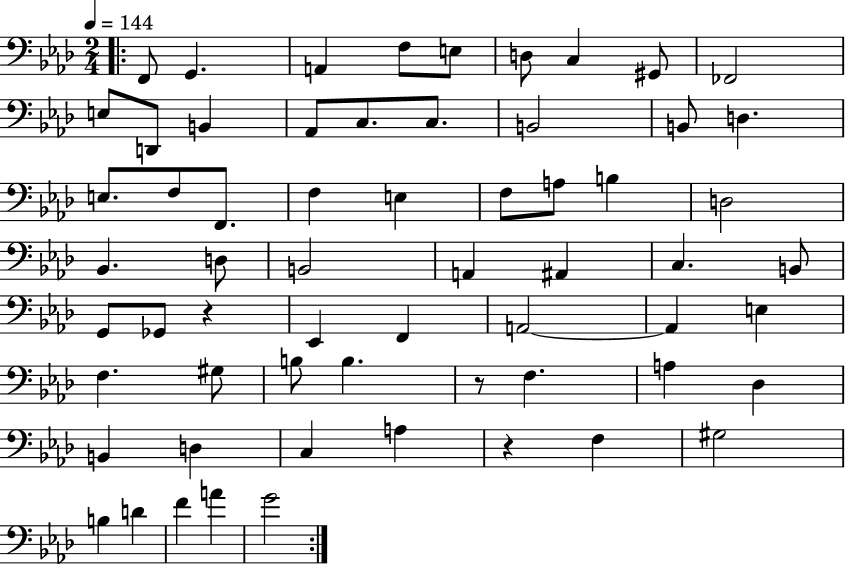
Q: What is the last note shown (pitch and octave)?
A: G4